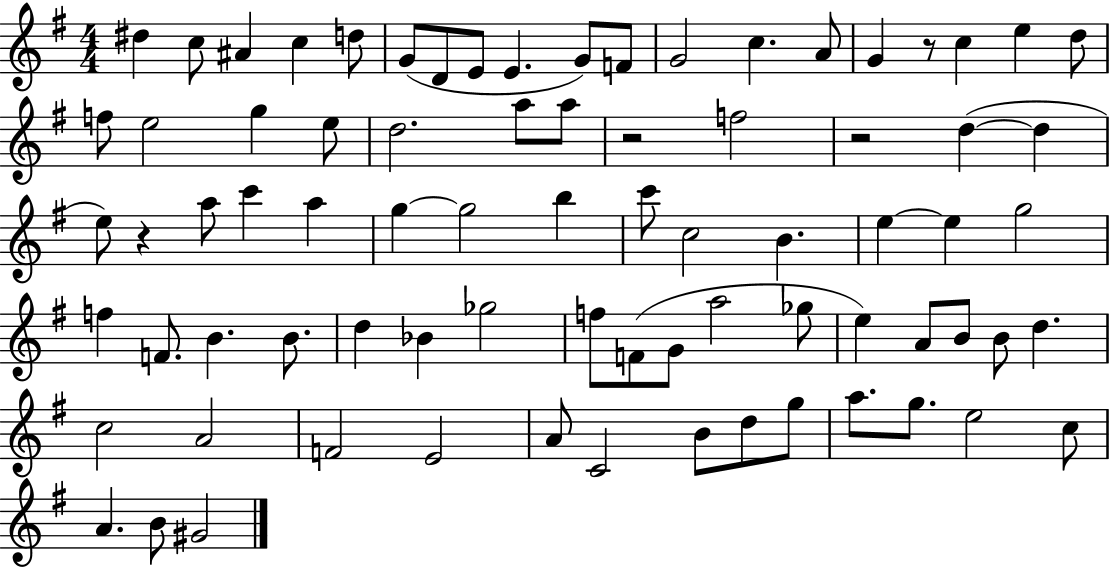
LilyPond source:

{
  \clef treble
  \numericTimeSignature
  \time 4/4
  \key g \major
  dis''4 c''8 ais'4 c''4 d''8 | g'8( d'8 e'8 e'4. g'8) f'8 | g'2 c''4. a'8 | g'4 r8 c''4 e''4 d''8 | \break f''8 e''2 g''4 e''8 | d''2. a''8 a''8 | r2 f''2 | r2 d''4~( d''4 | \break e''8) r4 a''8 c'''4 a''4 | g''4~ g''2 b''4 | c'''8 c''2 b'4. | e''4~ e''4 g''2 | \break f''4 f'8. b'4. b'8. | d''4 bes'4 ges''2 | f''8 f'8( g'8 a''2 ges''8 | e''4) a'8 b'8 b'8 d''4. | \break c''2 a'2 | f'2 e'2 | a'8 c'2 b'8 d''8 g''8 | a''8. g''8. e''2 c''8 | \break a'4. b'8 gis'2 | \bar "|."
}